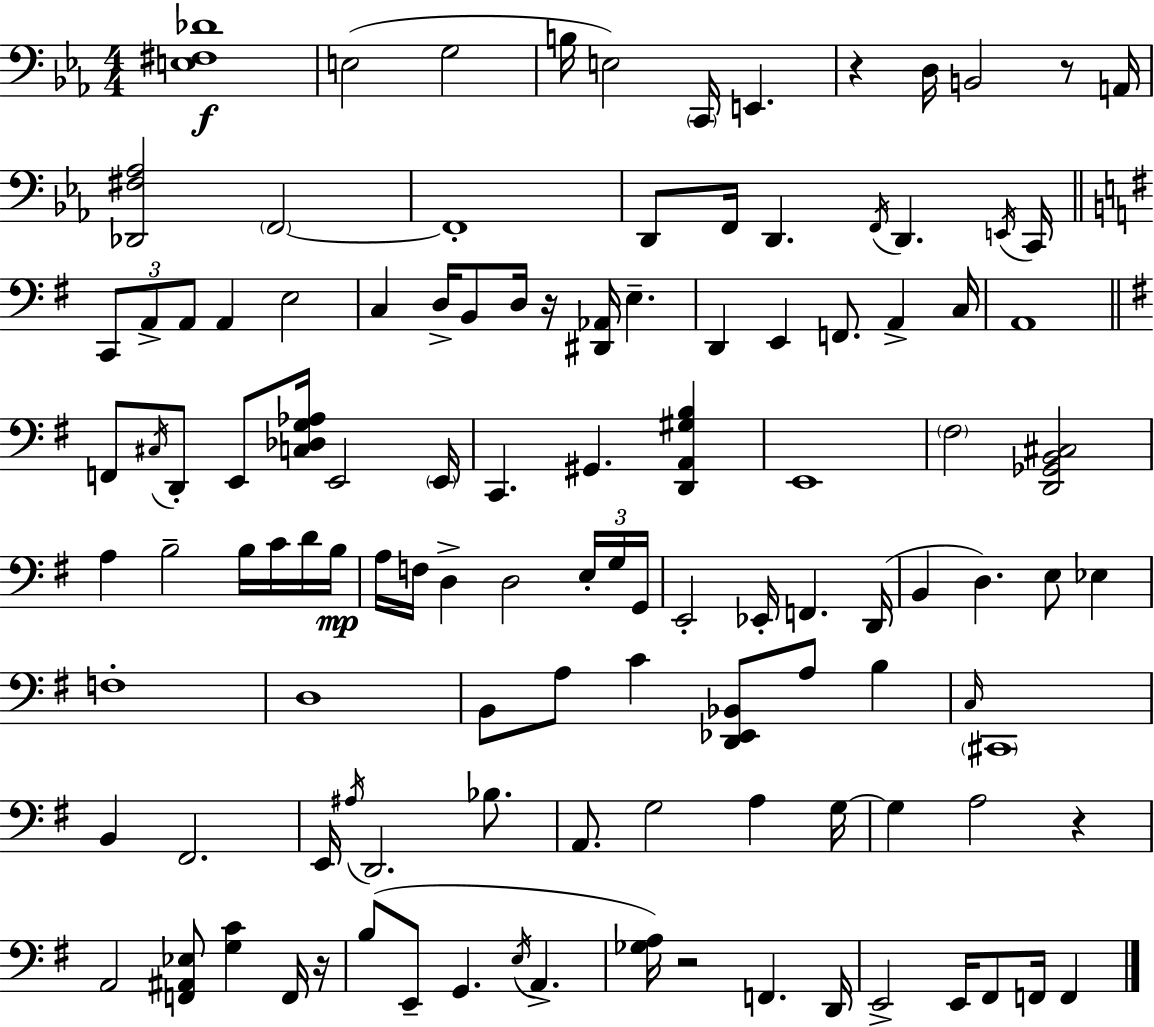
[E3,F#3,Db4]/w E3/h G3/h B3/s E3/h C2/s E2/q. R/q D3/s B2/h R/e A2/s [Db2,F#3,Ab3]/h F2/h F2/w D2/e F2/s D2/q. {F2/s} D2/q. {E2/s} C2/s 3(C2/e A2/e A2/e) A2/q E3/h C3/q D3/s B2/e D3/s R/s [D#2,Ab2]/s E3/q. D2/q E2/q F2/e. A2/q C3/s A2/w F2/e {C#3/s} D2/e E2/e [C3,Db3,G3,Ab3]/s E2/h E2/s C2/q. G#2/q. [D2,A2,G#3,B3]/q E2/w F#3/h [D2,Gb2,B2,C#3]/h A3/q B3/h B3/s C4/s D4/s B3/s A3/s F3/s D3/q D3/h 3(E3/s G3/s G2/s) E2/h Eb2/s F2/q. D2/s B2/q D3/q. E3/e Eb3/q F3/w D3/w B2/e A3/e C4/q [D2,Eb2,Bb2]/e A3/e B3/q {C3/s} C#2/w B2/q F#2/h. E2/s {A#3/s} D2/h. Bb3/e. A2/e. G3/h A3/q G3/s G3/q A3/h R/q A2/h [F2,A#2,Eb3]/e [G3,C4]/q F2/s R/s B3/e E2/e G2/q. {E3/s} A2/q. [Gb3,A3]/s R/h F2/q. D2/s E2/h E2/s F#2/e F2/s F2/q